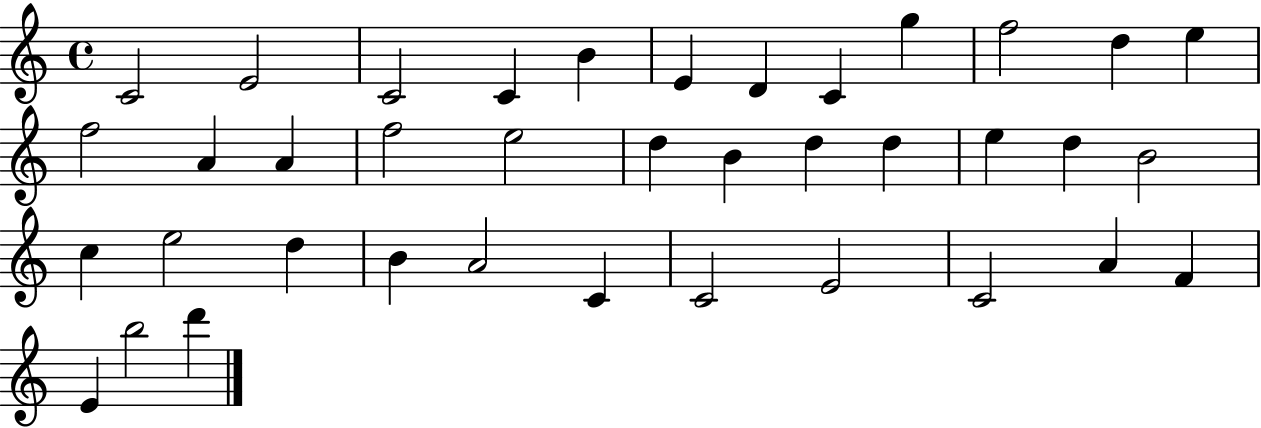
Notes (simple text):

C4/h E4/h C4/h C4/q B4/q E4/q D4/q C4/q G5/q F5/h D5/q E5/q F5/h A4/q A4/q F5/h E5/h D5/q B4/q D5/q D5/q E5/q D5/q B4/h C5/q E5/h D5/q B4/q A4/h C4/q C4/h E4/h C4/h A4/q F4/q E4/q B5/h D6/q